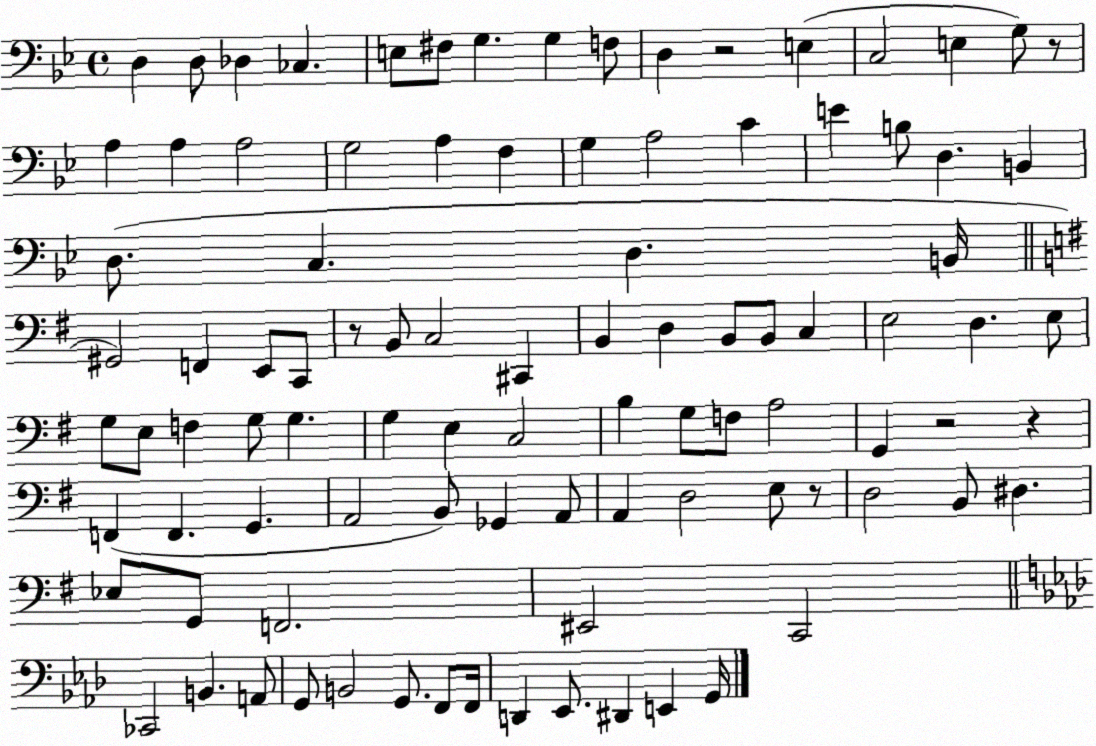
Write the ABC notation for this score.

X:1
T:
M:C
L:1/8
K:Bb clef=bass
D,2 D, _D,2 _C,3 | =E, ^F, G,3 G,2 =F, | D,2 z4 (=E,2 | C,4 =E,2 G,) z |
A,2 A,2 A,4 | G,4 A,2 F,2 | G,2 A,4 C2 | =E2 =B, D,3 =B,,2 |
(D,3/2 C,3 D,3 =B,,/2 ||
K:G clef=bass
^G,,4) =F,,2 E,, C,, | z B,, C,4 ^C,,2 | B,,2 D,2 B,, B,, C,2 | E,4 D,3 E, |
G, E, =F,2 G, G,3 | G,2 E,2 C,4 | B,2 G, =F, A,4 | G,,2 z4 z2 |
(=F,,2 =F,,3 G,,3 | A,,4 B,,) _G,,2 A,, | A,,2 D,4 E, z | D,4 B,, ^D,3 |
_E, G,, =F,,6 | ^E,,4 C,,4 ||
K:Fm clef=bass
_C,,4 =B,,3 =A,, | G,, =B,,4 G,,3/2 F,, F,,/2 | =D,,2 E,,3/2 ^D,,2 =E,,2 G,,/2 |]